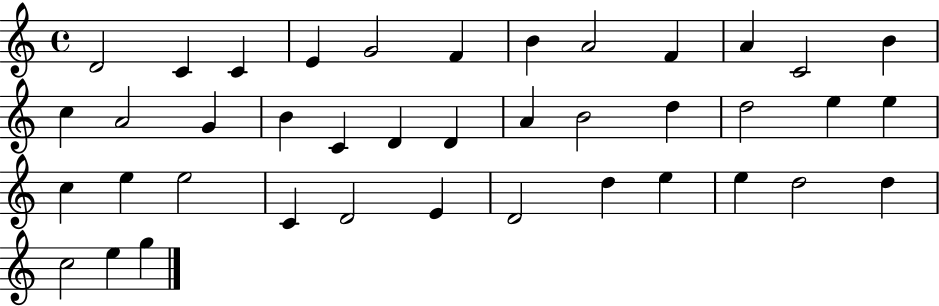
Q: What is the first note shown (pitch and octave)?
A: D4